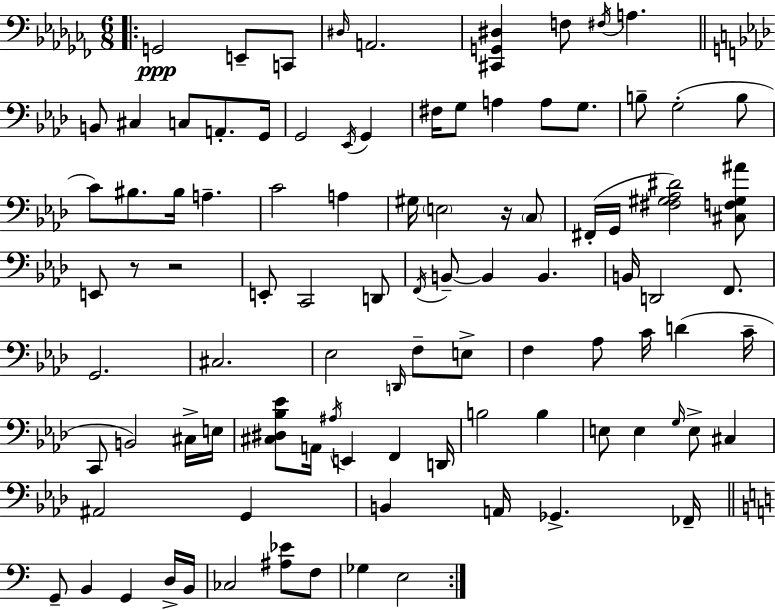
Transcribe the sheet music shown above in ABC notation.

X:1
T:
M:6/8
L:1/8
K:Abm clef=bass
|: !ppp!=G,,4 !tenuto!=E,, =C,, | {^D,/2} =A,,6 | [^C,,=G,,^D,]2 =F, {/^F,/2} =A,3 ||
K:Ab clef=bass
=B,, ^C,2 =C, .=A,,3/2 G,,/2 | G,,4 {/E,,/2} G,,2 | ^F,/2 G, =A,2 =A, G,3/2 | !tenuto!=B, (.G,4 =B, |
C) ^B,3/2 ^B,/2 !tenuto!=A,3 | C4 =A,2 | ^G,/2 =E,4 z/2 C, | (.^F,,/2 G,,/2 [^F,^G,A,^D]4) [^C,=F,^G,^A] |
=E,, z z4 | .=E,, C,,4 =D,, | {/F,,/2} !tenuto!=B,,- =B,,2 =B,,3 | =B,,/2 =D,,4 F,,3/2 |
G,,6 | ^C,6 | E,4 {=D,,/2} !tenuto!F, !accent!=E, | F,2 A, C/2 (=D2 !tenuto!C/2 |
C,, =B,,4) !accent!^C,/2 =E,/2 | [^C,^D,B,E] =A,,/2 {/^A,/2} =E,,2 F,,2 =D,,/2 | =B,4 =B,2 | =E, =E,2 {G,/2} !accent!=E, ^C,2 |
^A,,4 G,,2 | =B,,2 =A,,/2 !accent!_G,,3 !tenuto!_F,,/2 ||
K:Am clef=bass
!tenuto!G,, B,,2 G,,2 !accent!D,/2 B,,/2 | _C,4 [^A,_E] F, | _G,2 E,4 :|